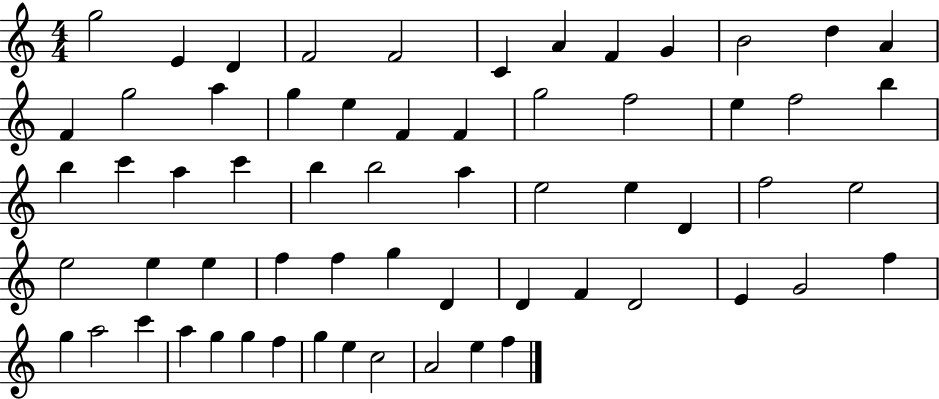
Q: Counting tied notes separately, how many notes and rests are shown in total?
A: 62